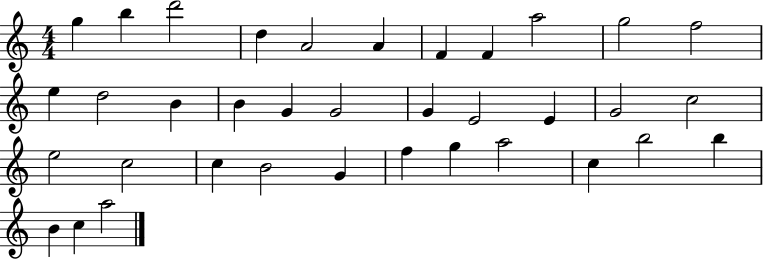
X:1
T:
M:4/4
L:1/8
K:C
g2 b2 d'4 | d2 A4 A2 | F2 F2 a4 | g4 f4 |
e2 d4 B2 | B2 G2 G4 | G2 E4 E2 | G4 c4 |
e4 c4 | c2 B4 G2 | f2 g2 a4 | c2 b4 b2 |
B2 c2 a4 |]